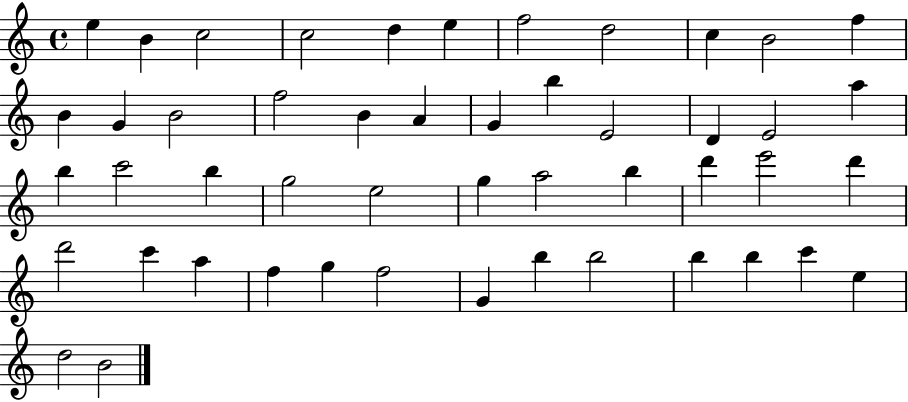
E5/q B4/q C5/h C5/h D5/q E5/q F5/h D5/h C5/q B4/h F5/q B4/q G4/q B4/h F5/h B4/q A4/q G4/q B5/q E4/h D4/q E4/h A5/q B5/q C6/h B5/q G5/h E5/h G5/q A5/h B5/q D6/q E6/h D6/q D6/h C6/q A5/q F5/q G5/q F5/h G4/q B5/q B5/h B5/q B5/q C6/q E5/q D5/h B4/h